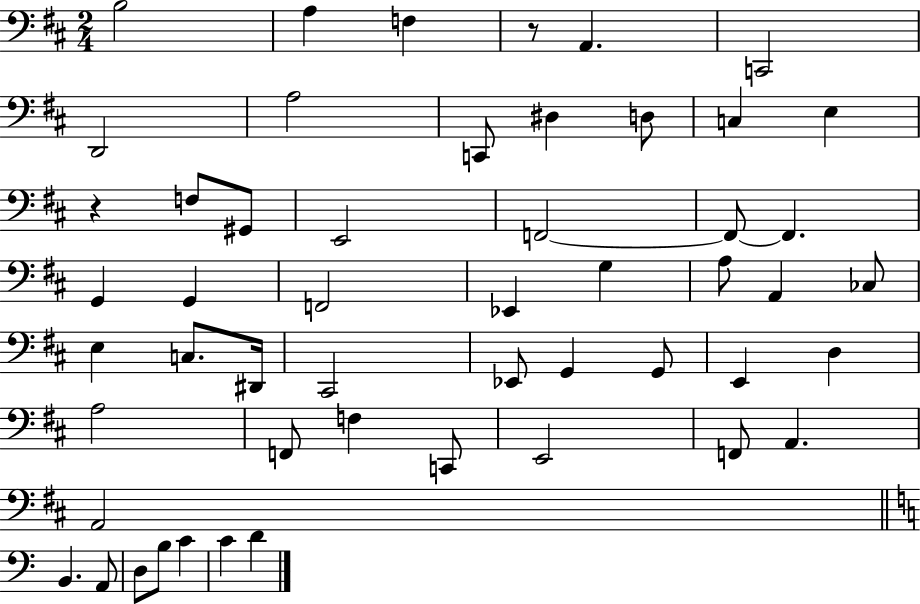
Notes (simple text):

B3/h A3/q F3/q R/e A2/q. C2/h D2/h A3/h C2/e D#3/q D3/e C3/q E3/q R/q F3/e G#2/e E2/h F2/h F2/e F2/q. G2/q G2/q F2/h Eb2/q G3/q A3/e A2/q Cb3/e E3/q C3/e. D#2/s C#2/h Eb2/e G2/q G2/e E2/q D3/q A3/h F2/e F3/q C2/e E2/h F2/e A2/q. A2/h B2/q. A2/e D3/e B3/e C4/q C4/q D4/q